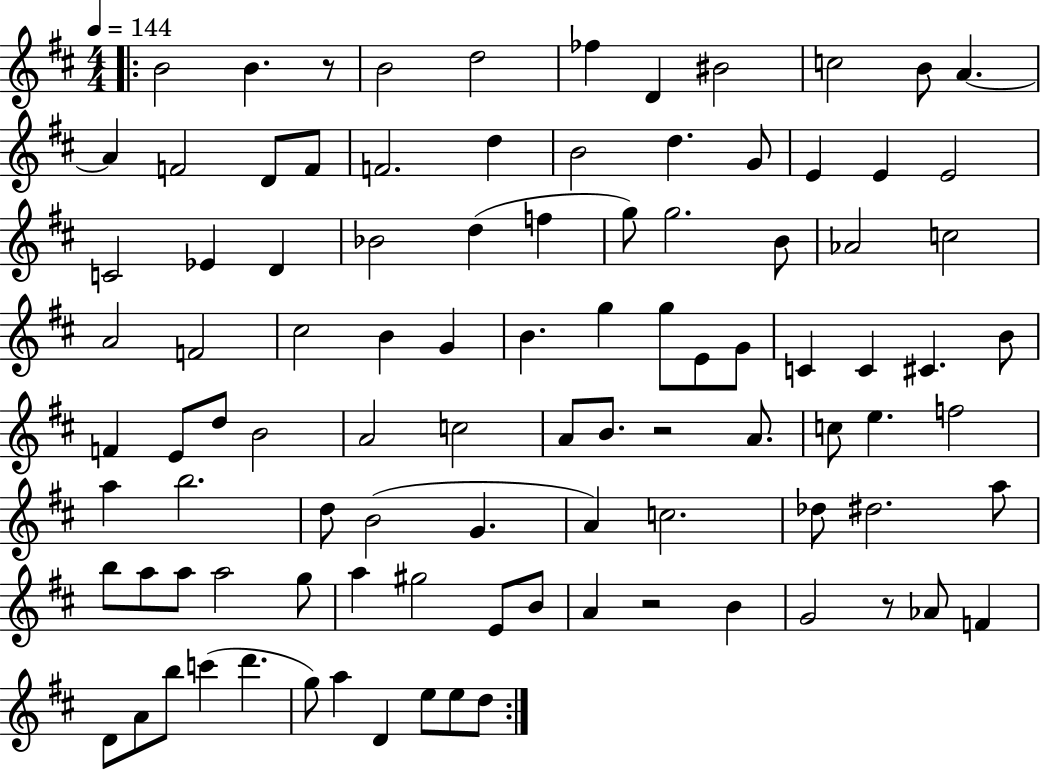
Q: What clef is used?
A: treble